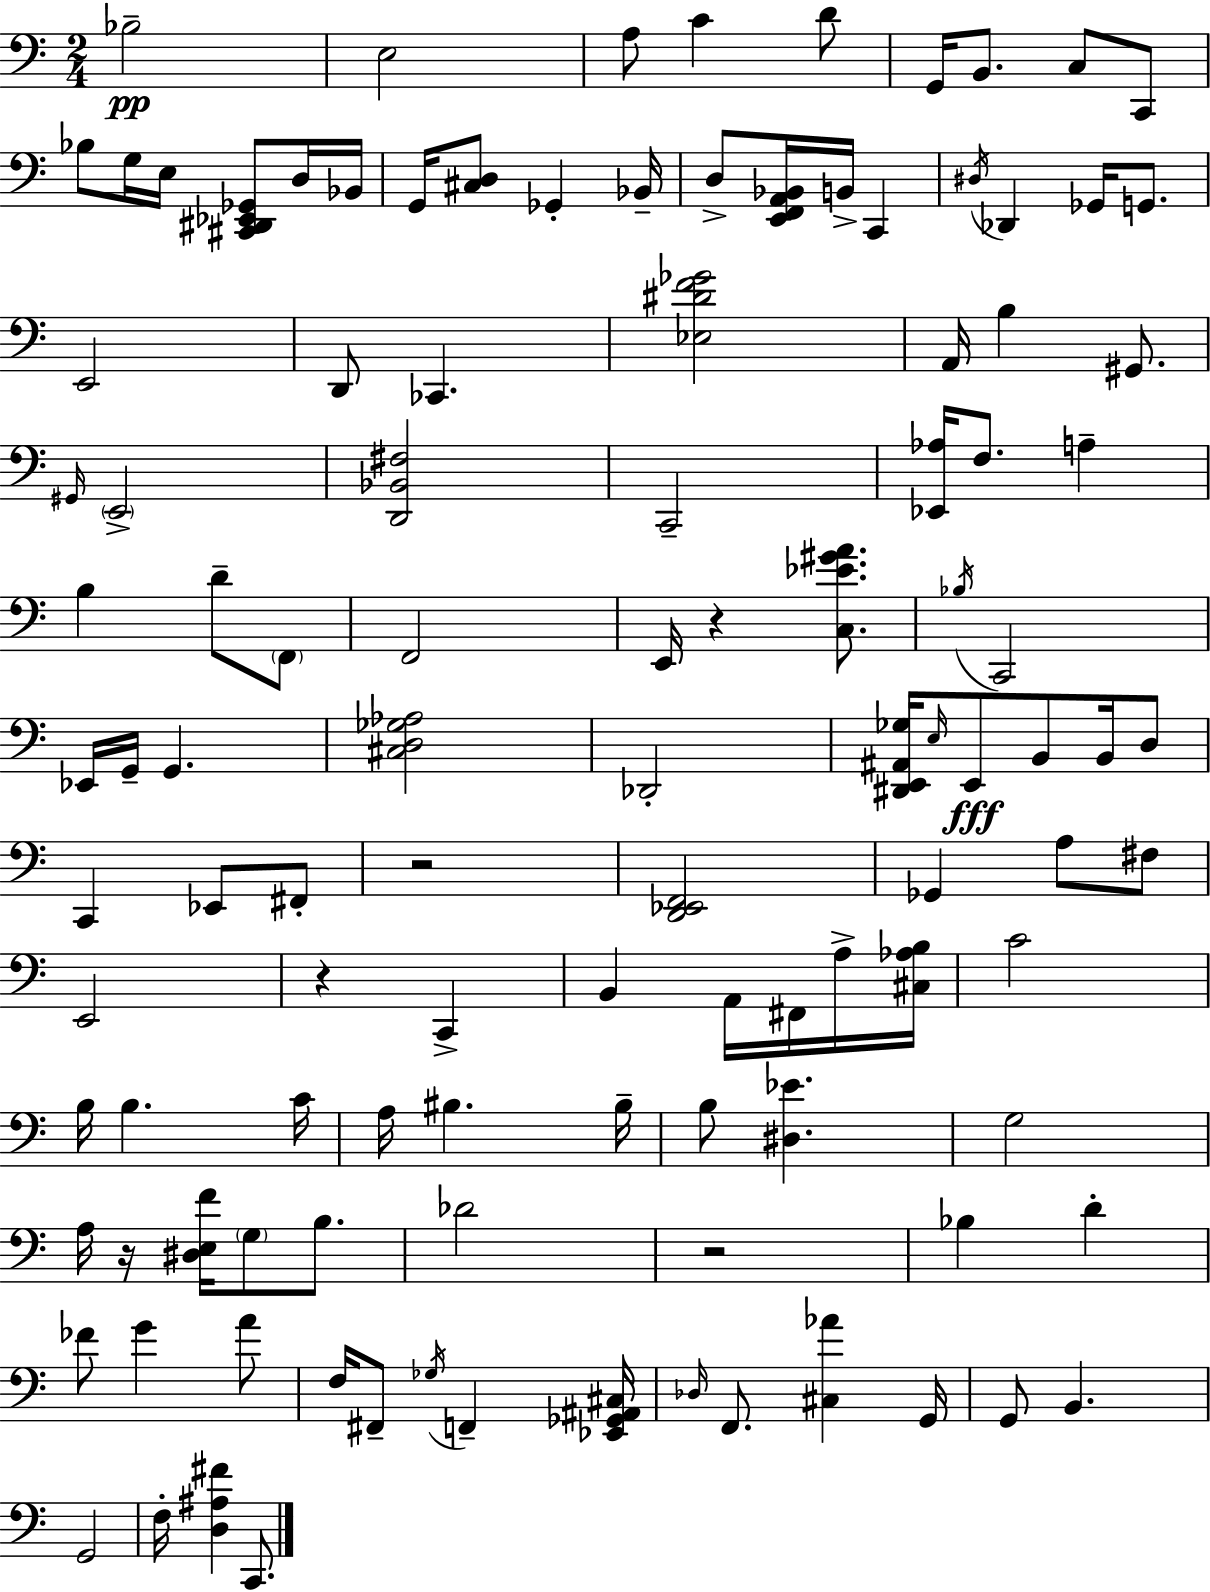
{
  \clef bass
  \numericTimeSignature
  \time 2/4
  \key c \major
  bes2--\pp | e2 | a8 c'4 d'8 | g,16 b,8. c8 c,8 | \break bes8 g16 e16 <cis, dis, ees, ges,>8 d16 bes,16 | g,16 <cis d>8 ges,4-. bes,16-- | d8-> <e, f, a, bes,>16 b,16-> c,4 | \acciaccatura { dis16 } des,4 ges,16 g,8. | \break e,2 | d,8 ces,4. | <ees dis' f' ges'>2 | a,16 b4 gis,8. | \break \grace { gis,16 } \parenthesize e,2-> | <d, bes, fis>2 | c,2-- | <ees, aes>16 f8. a4-- | \break b4 d'8-- \parenthesize f,8 | f,2 | e,16 r4 <c ees' gis' a'>8. | \acciaccatura { bes16 } c,2 | \break ees,16 g,16-- g,4. | <cis d ges aes>2 | des,2-. | <dis, e, ais, ges>16 \grace { e16 } e,8\fff b,8 b,16 d8 | \break c,4 ees,8 fis,8-. | r2 | <d, ees, f,>2 | ges,4 a8 fis8 | \break e,2 | r4 c,4-> | b,4 a,16 fis,16 a16-> <cis aes b>16 | c'2 | \break b16 b4. c'16 | a16 bis4. bis16-- | b8 <dis ees'>4. | g2 | \break a16 r16 <dis e f'>16 \parenthesize g8 b8. | des'2 | r2 | bes4 d'4-. | \break fes'8 g'4 a'8 | f16 fis,8-- \acciaccatura { ges16 } f,4-- <ees, ges, ais, cis>16 | \grace { des16 } f,8. <cis aes'>4 g,16 | g,8 b,4. | \break g,2 | f16-. <d ais fis'>4 c,8. | \bar "|."
}